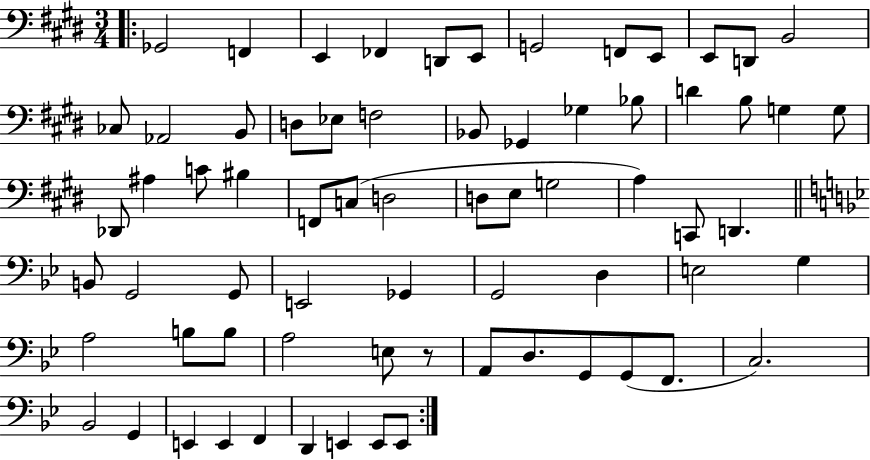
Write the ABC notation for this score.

X:1
T:
M:3/4
L:1/8
K:E clef=bass
|: _G,,4 =F,,2 | E,,2 _F,,2 =D,, E,, | =G,,4 =F,, E,, | E,, =D,, B,,4 |
_C, _A,,4 B,, | =D, _E, =F,4 | _B,, _G,,2 _G,2 _B, | =D2 B, =G,2 =G, |
_D,, ^A,2 =C ^B,2 | =F,, (=C, =D,4 | =D, E, =G,4 | A,2) =C,, =D,,3 ||
K:Bb clef=bass
=B,, G,,4 G,, | =E,,4 _G,,2 | G,,4 D,2 | =E,4 G,2 |
A,4 =B, =B, | A,4 =E, z | A,, D,3/2 G,, (G,, F,,3/2 | C,6) |
B,,4 G,,2 | =E,,2 =E,,2 F,,2 | D,,2 =E,,2 =E,, =E,, :|